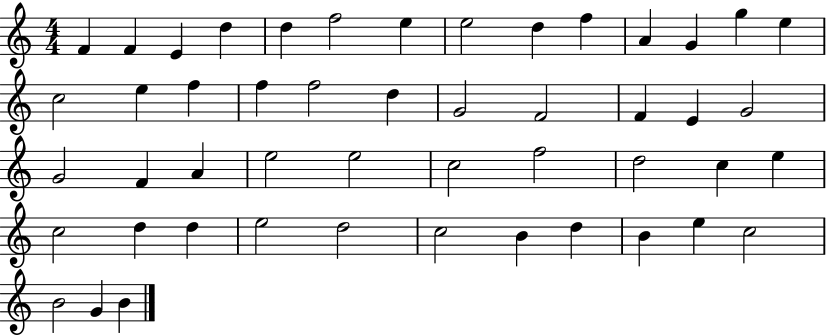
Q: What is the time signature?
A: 4/4